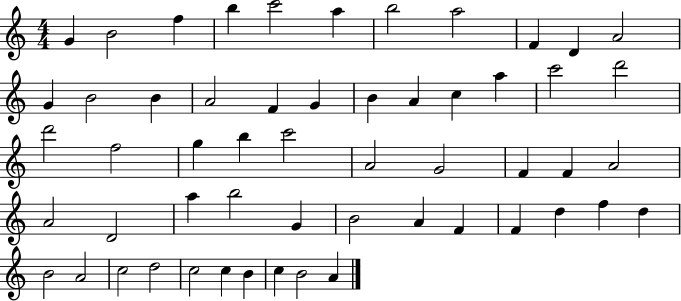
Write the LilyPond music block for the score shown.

{
  \clef treble
  \numericTimeSignature
  \time 4/4
  \key c \major
  g'4 b'2 f''4 | b''4 c'''2 a''4 | b''2 a''2 | f'4 d'4 a'2 | \break g'4 b'2 b'4 | a'2 f'4 g'4 | b'4 a'4 c''4 a''4 | c'''2 d'''2 | \break d'''2 f''2 | g''4 b''4 c'''2 | a'2 g'2 | f'4 f'4 a'2 | \break a'2 d'2 | a''4 b''2 g'4 | b'2 a'4 f'4 | f'4 d''4 f''4 d''4 | \break b'2 a'2 | c''2 d''2 | c''2 c''4 b'4 | c''4 b'2 a'4 | \break \bar "|."
}